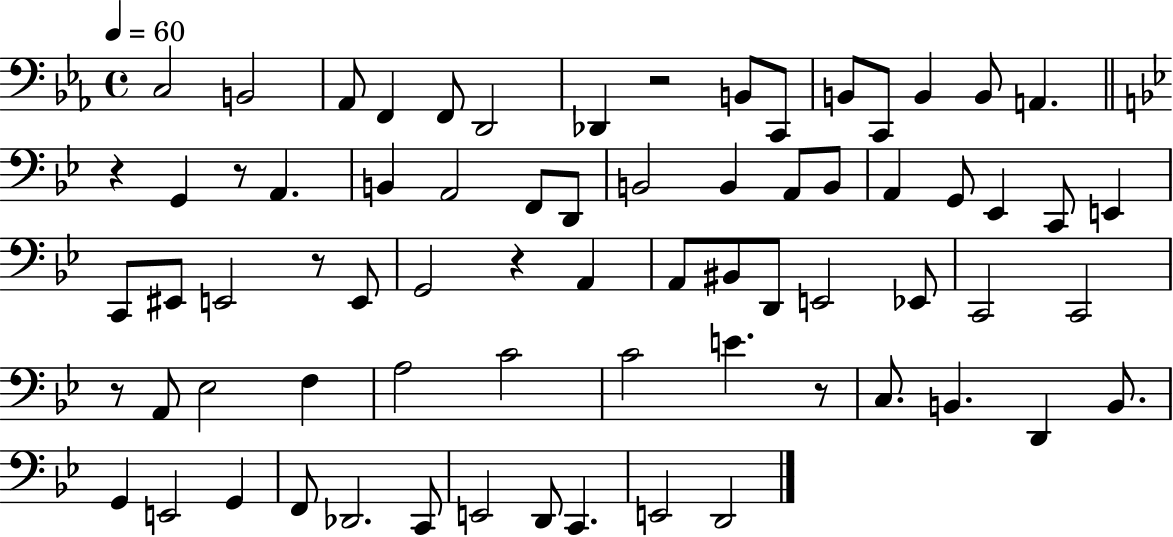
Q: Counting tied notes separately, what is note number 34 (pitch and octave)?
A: G2